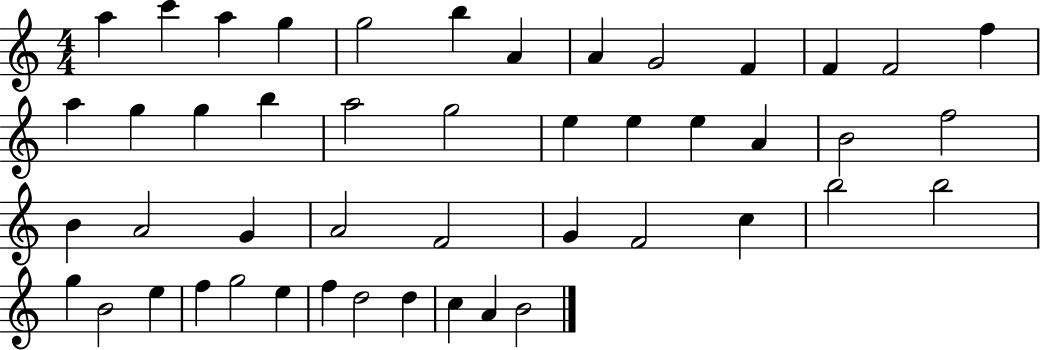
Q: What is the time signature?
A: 4/4